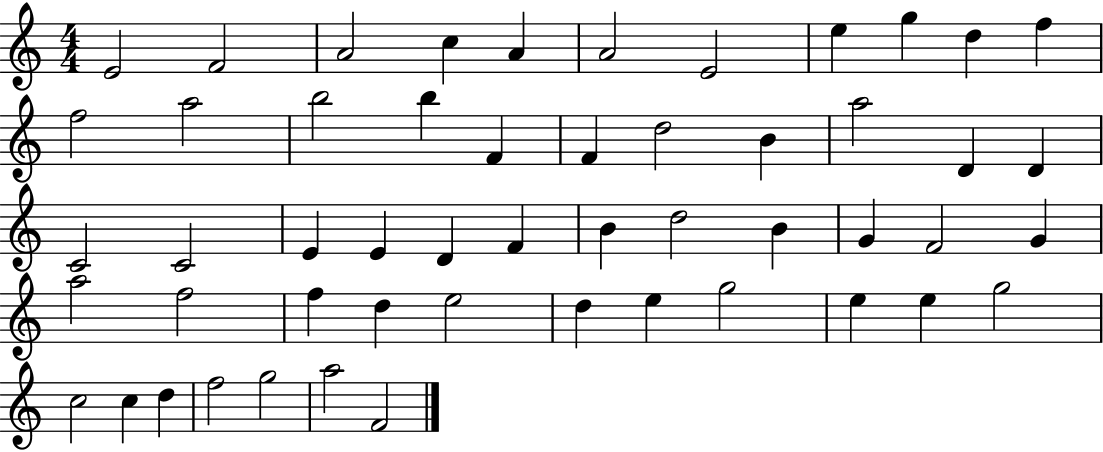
X:1
T:
M:4/4
L:1/8
K:C
E4 F4 | A4 c2 A2 | A4 E4 | e2 g2 d2 f2 |
f4 a4 | b4 b2 F2 | F2 d4 B2 | a4 D2 D2 |
C4 C4 | E2 E2 D2 F2 | B2 d4 B2 | G2 F4 G2 |
a4 f4 | f2 d2 e4 | d2 e2 g4 | e2 e2 g4 |
c4 c2 d2 | f4 g4 | a4 F4 |]